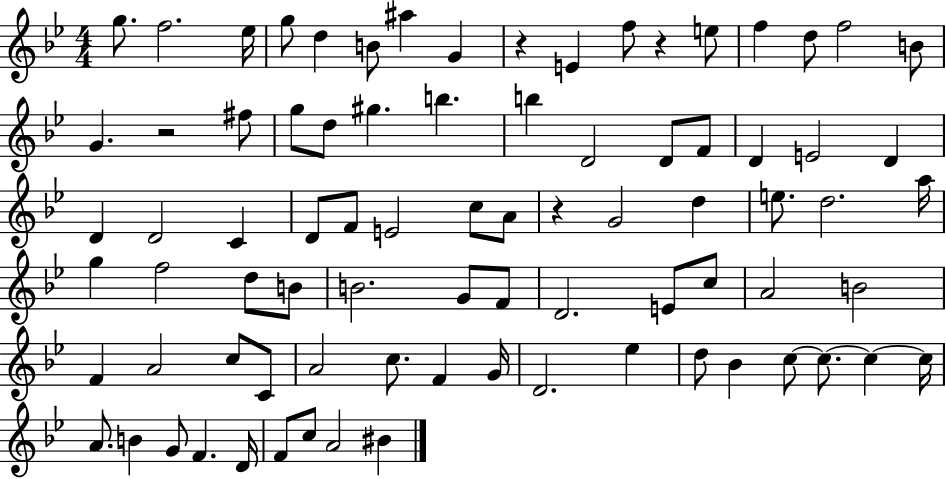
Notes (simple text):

G5/e. F5/h. Eb5/s G5/e D5/q B4/e A#5/q G4/q R/q E4/q F5/e R/q E5/e F5/q D5/e F5/h B4/e G4/q. R/h F#5/e G5/e D5/e G#5/q. B5/q. B5/q D4/h D4/e F4/e D4/q E4/h D4/q D4/q D4/h C4/q D4/e F4/e E4/h C5/e A4/e R/q G4/h D5/q E5/e. D5/h. A5/s G5/q F5/h D5/e B4/e B4/h. G4/e F4/e D4/h. E4/e C5/e A4/h B4/h F4/q A4/h C5/e C4/e A4/h C5/e. F4/q G4/s D4/h. Eb5/q D5/e Bb4/q C5/e C5/e. C5/q C5/s A4/e. B4/q G4/e F4/q. D4/s F4/e C5/e A4/h B#4/q